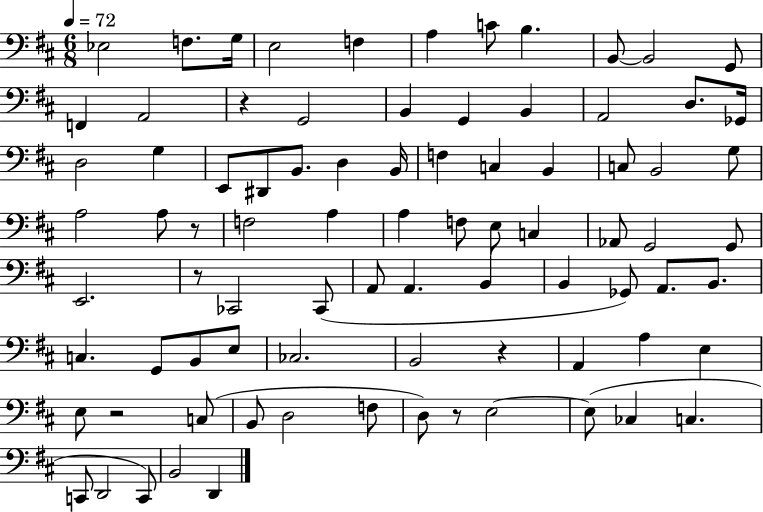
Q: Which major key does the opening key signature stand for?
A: D major